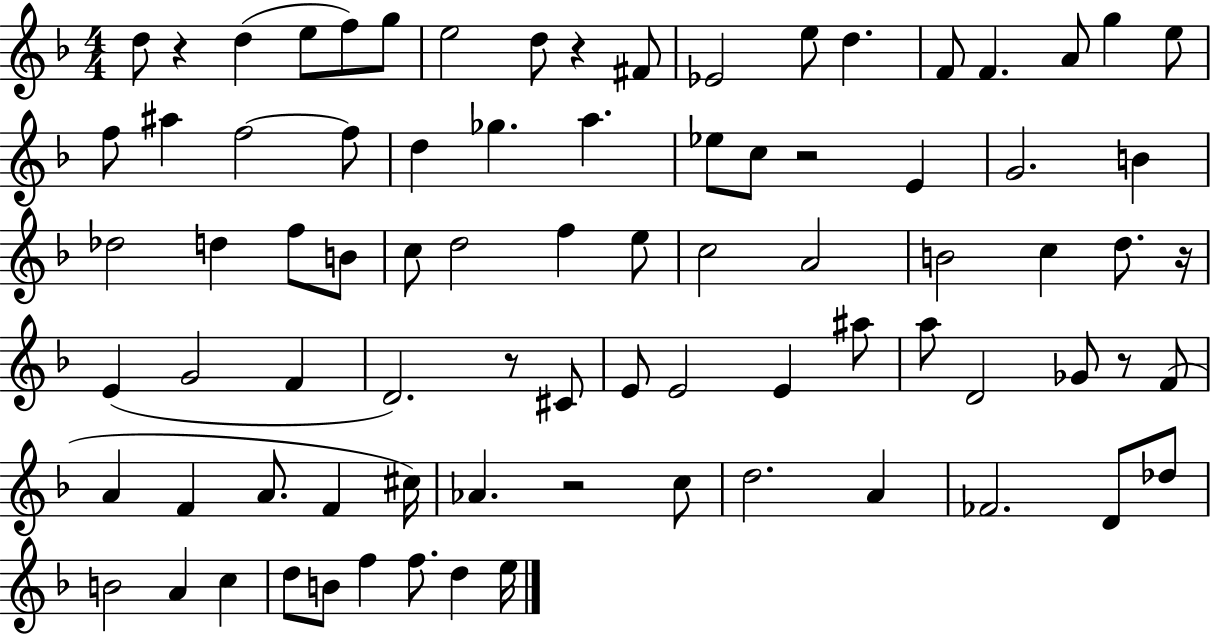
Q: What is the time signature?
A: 4/4